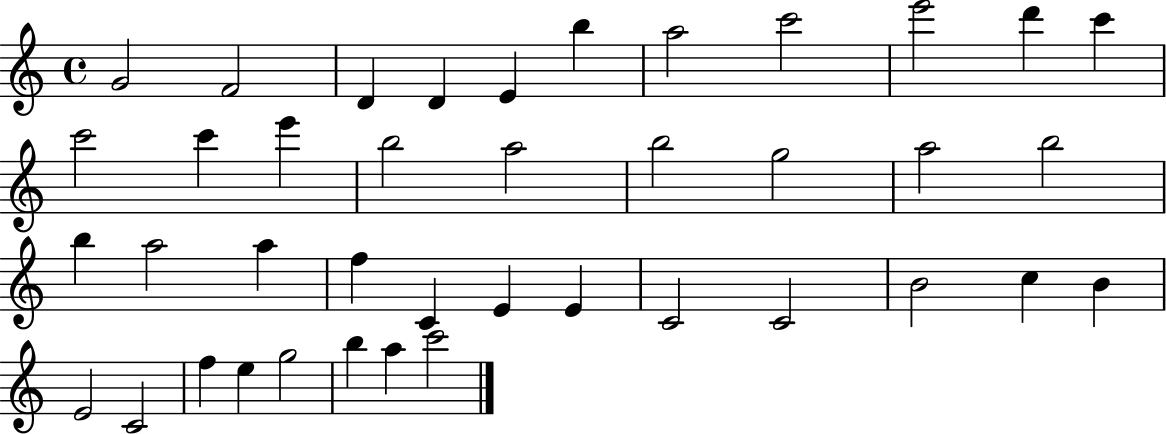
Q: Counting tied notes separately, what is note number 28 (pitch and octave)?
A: C4